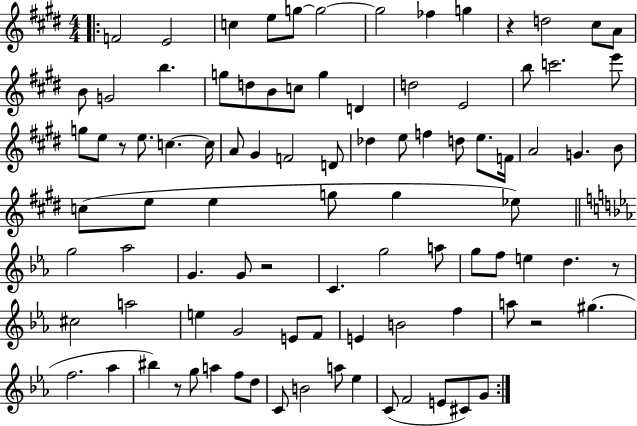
F4/h E4/h C5/q E5/e G5/e G5/h G5/h Fb5/q G5/q R/q D5/h C#5/e A4/e B4/e G4/h B5/q. G5/e D5/e B4/e C5/e G5/q D4/q D5/h E4/h B5/e C6/h. E6/e G5/e E5/e R/e E5/e. C5/q. C5/s A4/e G#4/q F4/h D4/e Db5/q E5/e F5/q D5/e E5/e. F4/s A4/h G4/q. B4/e C5/e E5/e E5/q G5/e G5/q Eb5/e G5/h Ab5/h G4/q. G4/e R/h C4/q. G5/h A5/e G5/e F5/e E5/q D5/q. R/e C#5/h A5/h E5/q G4/h E4/e F4/e E4/q B4/h F5/q A5/e R/h G#5/q. F5/h. Ab5/q B#5/q R/e G5/e A5/q F5/e D5/e C4/e B4/h A5/e Eb5/q C4/e F4/h E4/e C#4/e G4/e